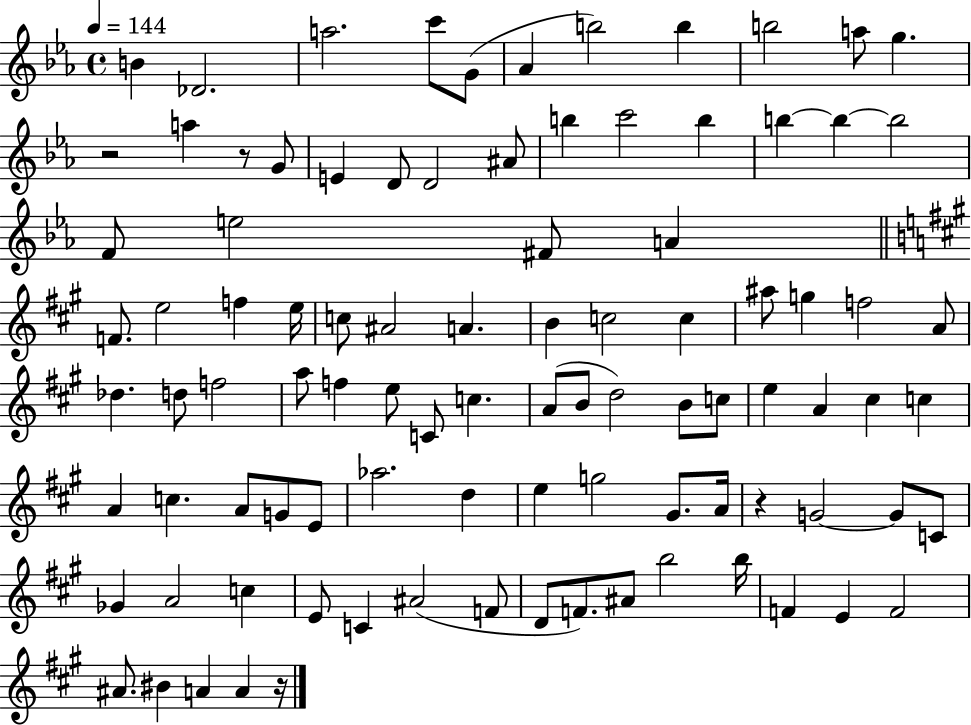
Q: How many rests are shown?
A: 4